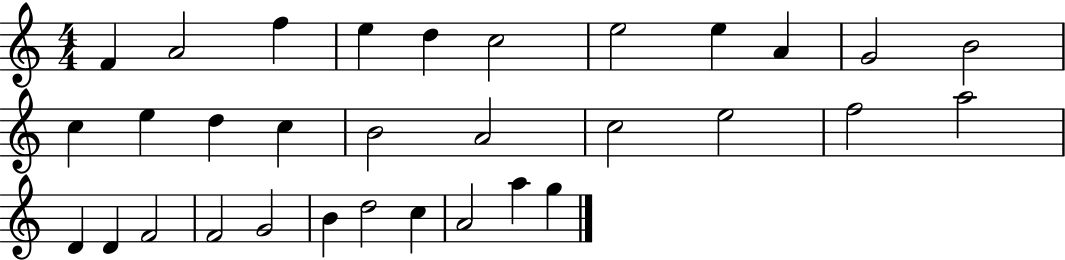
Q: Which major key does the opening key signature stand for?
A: C major